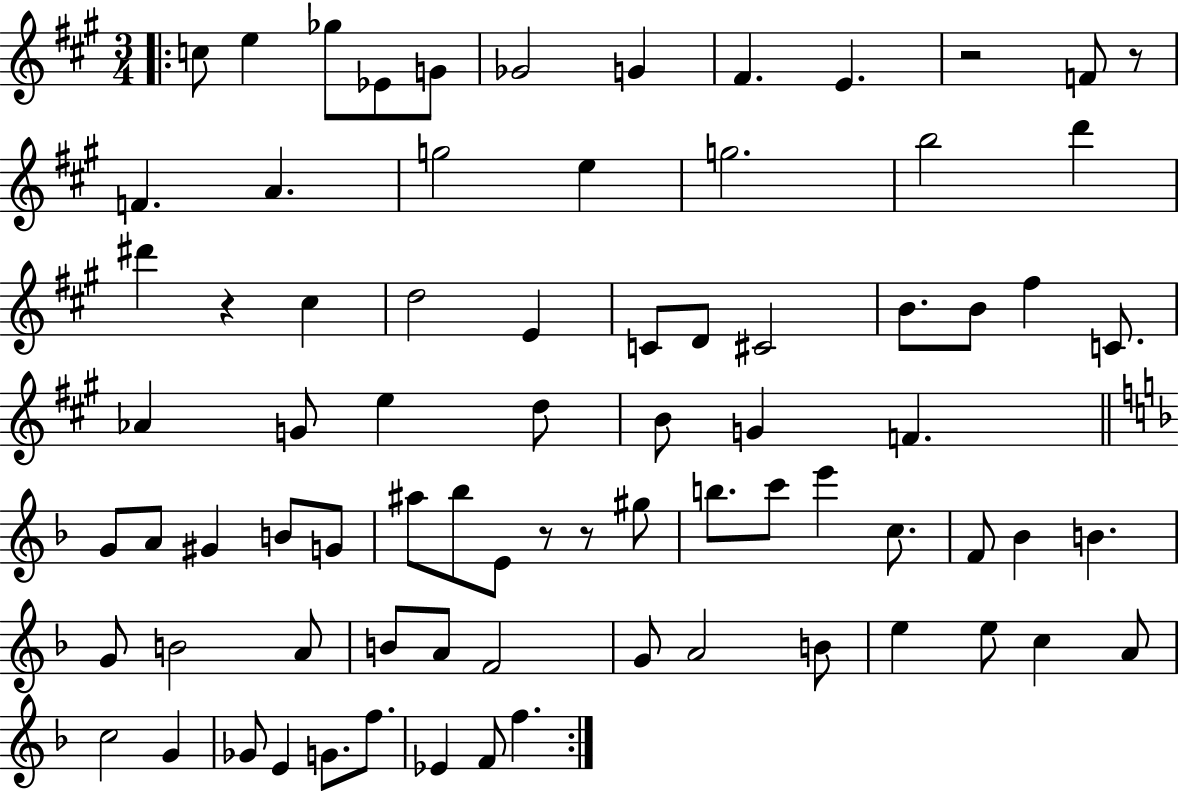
C5/e E5/q Gb5/e Eb4/e G4/e Gb4/h G4/q F#4/q. E4/q. R/h F4/e R/e F4/q. A4/q. G5/h E5/q G5/h. B5/h D6/q D#6/q R/q C#5/q D5/h E4/q C4/e D4/e C#4/h B4/e. B4/e F#5/q C4/e. Ab4/q G4/e E5/q D5/e B4/e G4/q F4/q. G4/e A4/e G#4/q B4/e G4/e A#5/e Bb5/e E4/e R/e R/e G#5/e B5/e. C6/e E6/q C5/e. F4/e Bb4/q B4/q. G4/e B4/h A4/e B4/e A4/e F4/h G4/e A4/h B4/e E5/q E5/e C5/q A4/e C5/h G4/q Gb4/e E4/q G4/e. F5/e. Eb4/q F4/e F5/q.